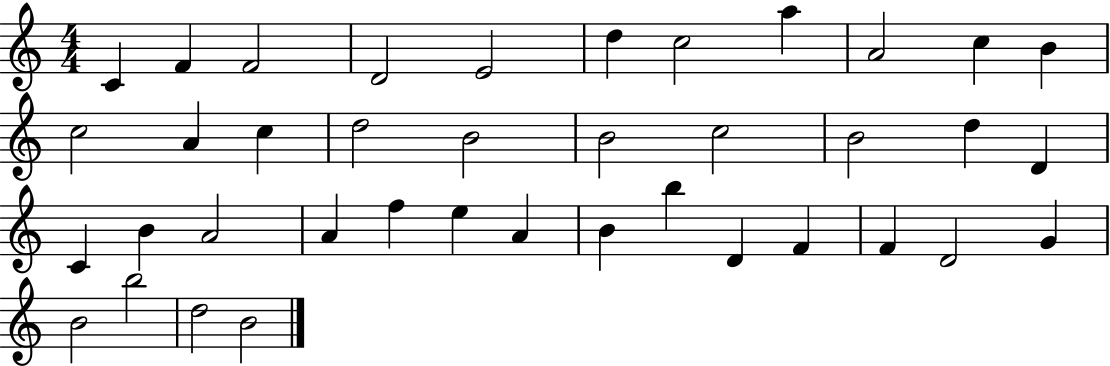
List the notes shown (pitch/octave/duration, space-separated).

C4/q F4/q F4/h D4/h E4/h D5/q C5/h A5/q A4/h C5/q B4/q C5/h A4/q C5/q D5/h B4/h B4/h C5/h B4/h D5/q D4/q C4/q B4/q A4/h A4/q F5/q E5/q A4/q B4/q B5/q D4/q F4/q F4/q D4/h G4/q B4/h B5/h D5/h B4/h